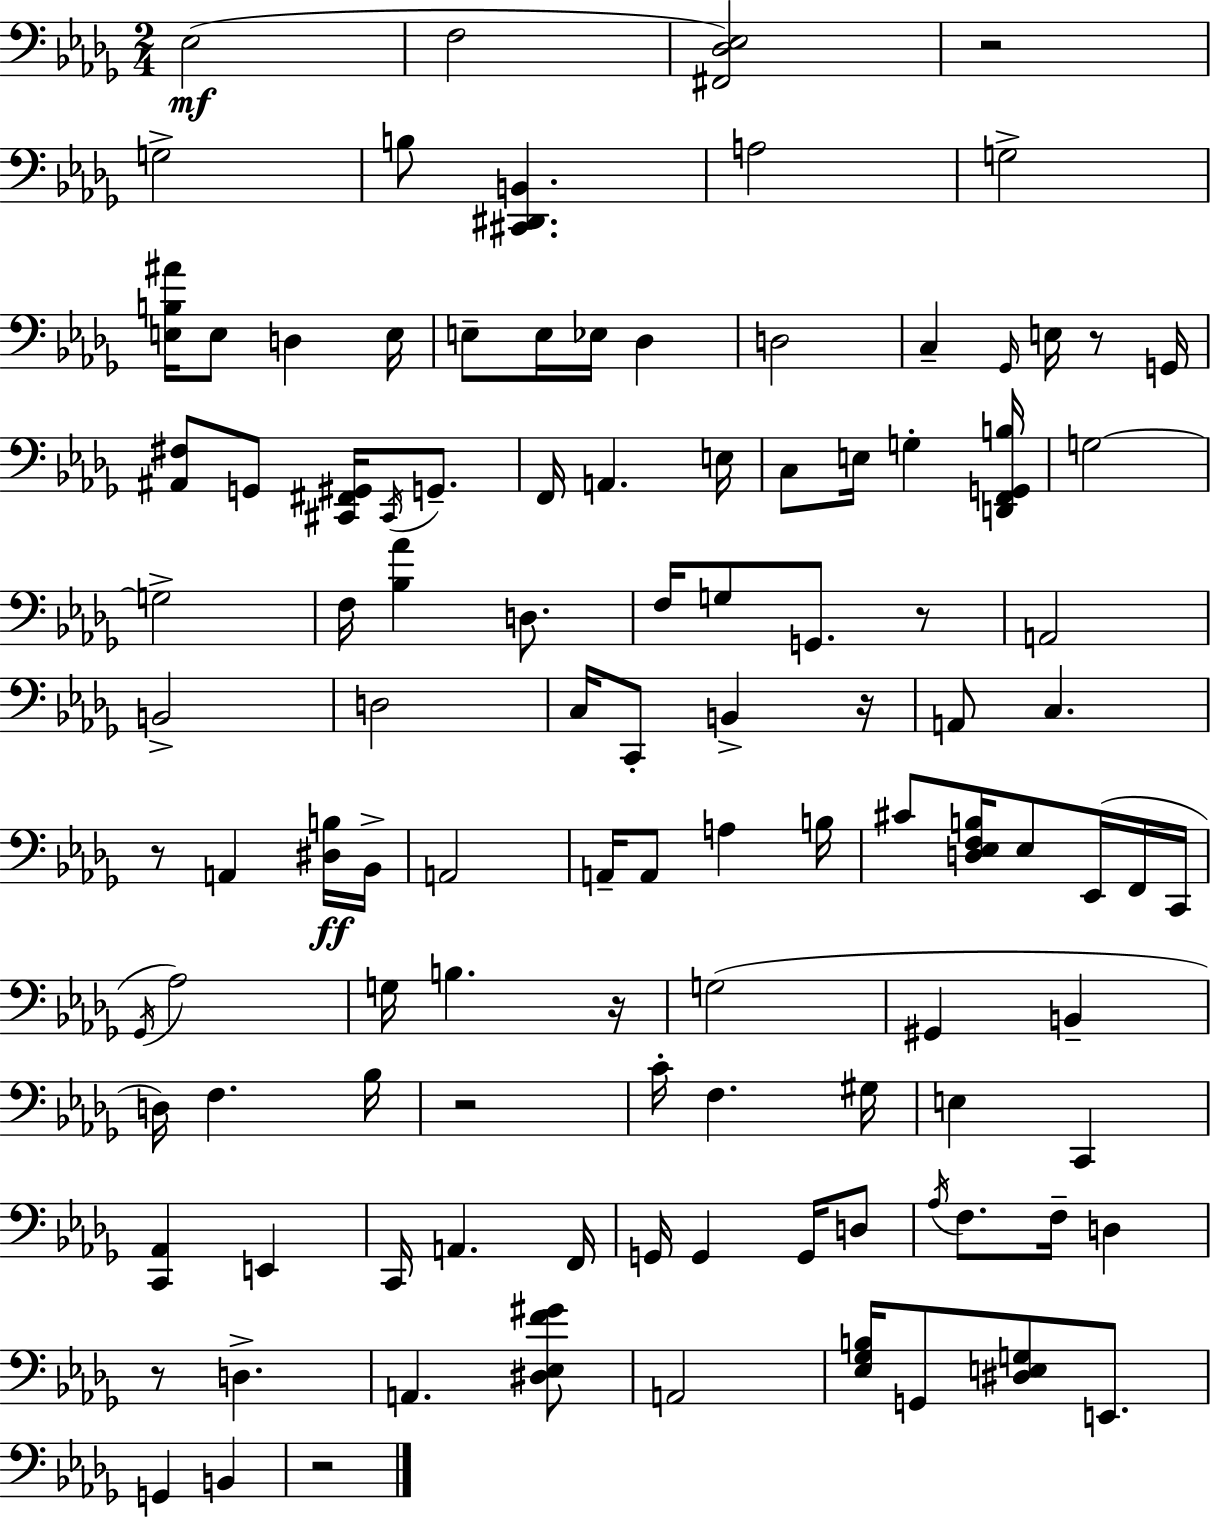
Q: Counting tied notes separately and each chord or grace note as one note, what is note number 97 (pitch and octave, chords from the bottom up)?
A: G2